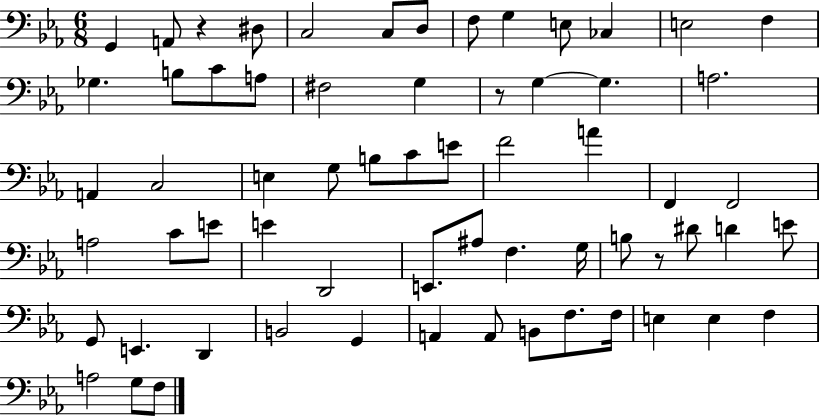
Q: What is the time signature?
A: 6/8